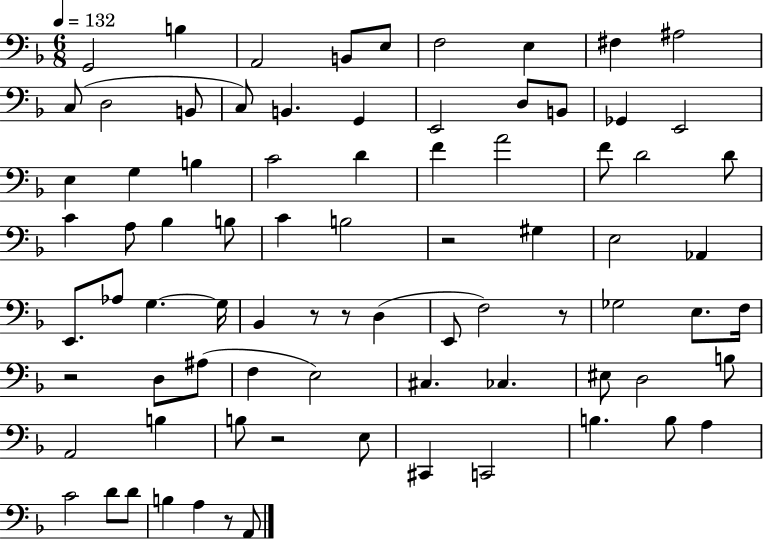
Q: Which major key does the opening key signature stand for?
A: F major